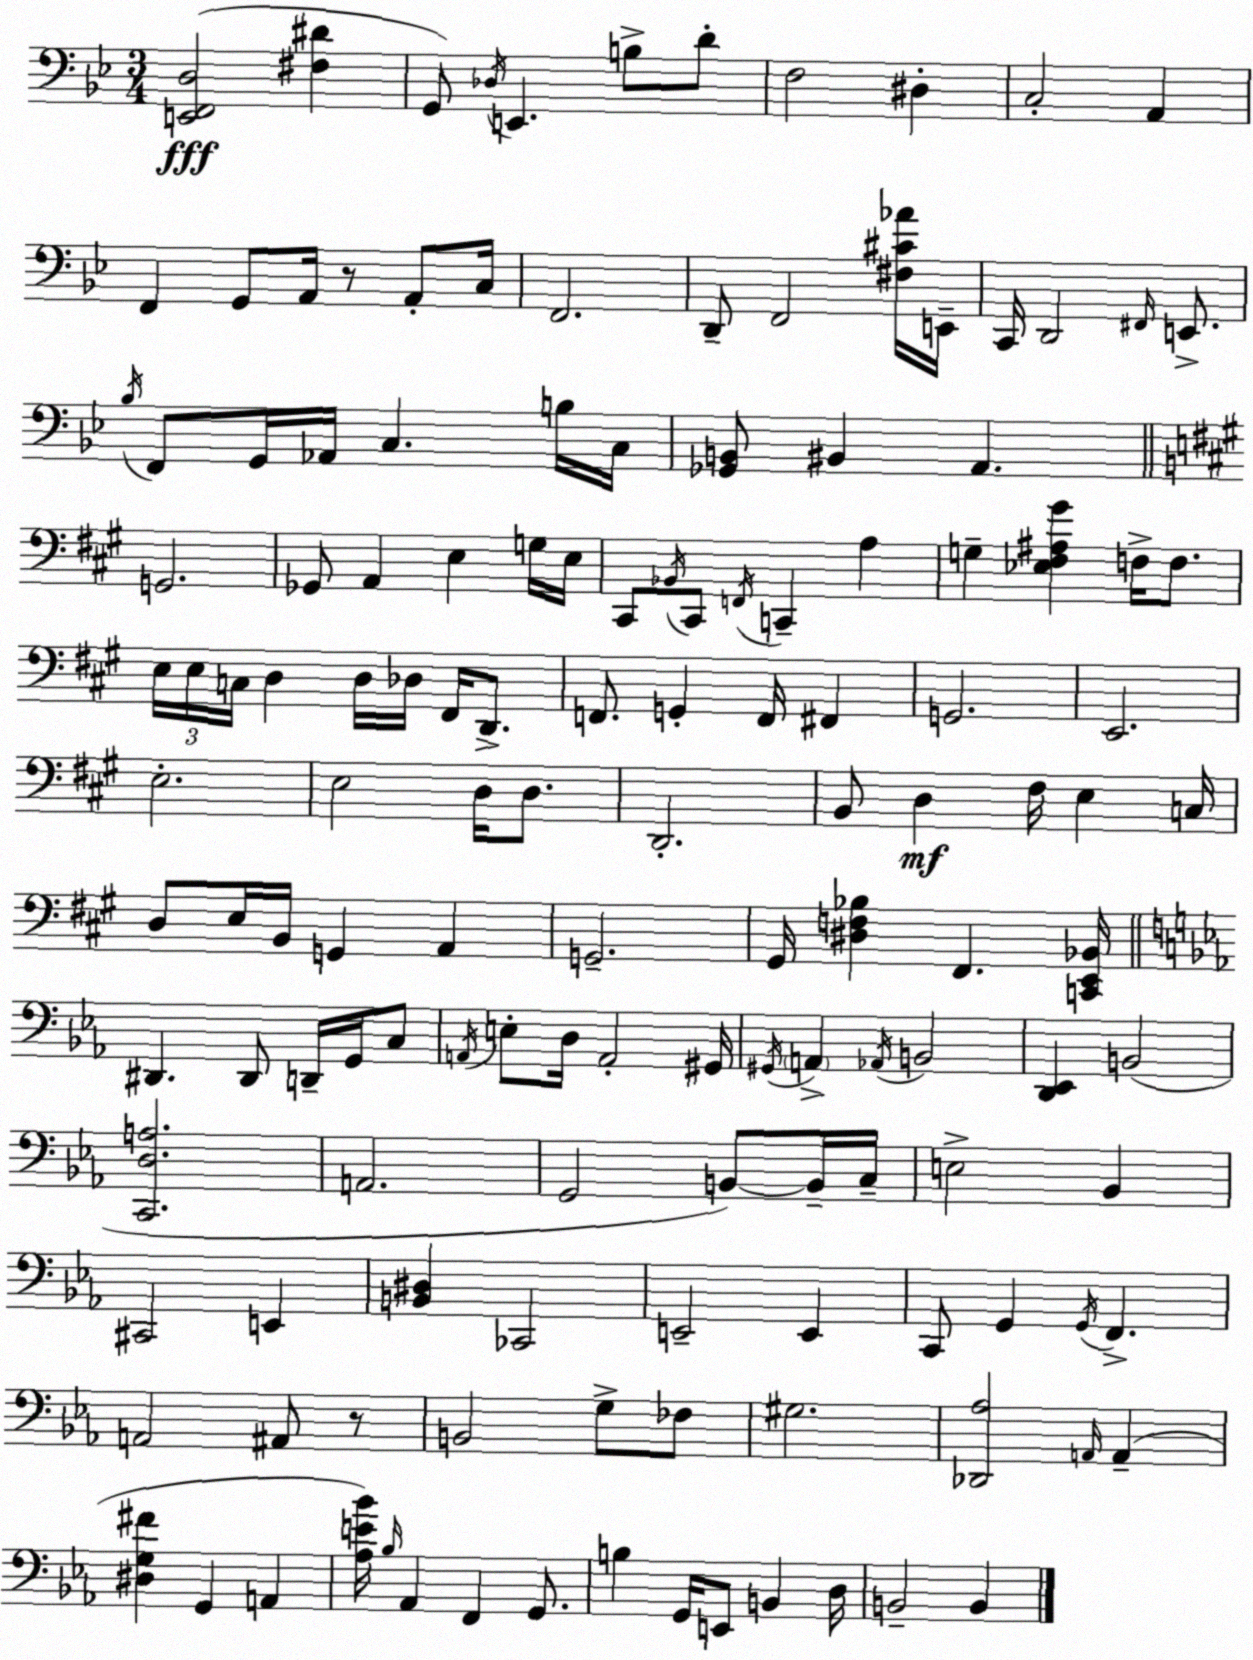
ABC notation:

X:1
T:
M:3/4
L:1/8
K:Bb clef=bass
(!fff![=E,,F,,D,]4 [^F,^D]2 | G,,) {/_D,/2} =E,,3 !accent!=B, .=D | F,4 .^D,2 | .C,4 A,,2 |
F,,2 G,, A,,/2 z .A,, C,/2 | F,,6 | !tenuto!D,, F,,4 [^F,^C_A]/2 !tenuto!=E,,/2 | C,,/2 D,,4 {^F,,/2} !accent!=E,,3/2 |
{/B,/2} F,, G,,/2 _A,,/2 C,3 =B,/2 C,/2 | [_G,,=B,,] ^B,,2 A,,3 ||
K:A clef=bass
=G,,6 | _G,, A,,2 E,2 =G,/2 E,/2 | C,, {/_B,,/2} C,, {/=F,,/2} !tenuto!=C,,2 A,2 | !tenuto!=G,2 [_E,F,^A,^G]2 !accent!=F,/2 =F,3/2 |
(3E,/2 E,/2 =C,/2 D,2 D,/2 _D,/2 F,,/2 !accent!=D,,3/2 | =F,,3/2 .=G,,2 =F,,/2 ^F,,2 | =G,,6 | E,,6 |
.E,6 | E,4 D,/2 D,3/2 | .D,,6 | B,, !mf!D,2 F,/2 E,2 =C,/2 |
D, E,/2 B,,/2 =G,,2 A,,2 | !tenuto!=G,,6 | G,,/2 [^D,=F,_B,]2 ^F,,3 [=C,,E,,_B,,]/2 ||
K:Eb clef=bass
^D,,3 ^D,, !tenuto!=D,,/2 G,,/2 C, | {/=A,,/2} .=E, D,/2 .=A,,4 ^G,,/2 | {/^G,,/2} !accent!=A,,2 {/_A,,/2} =B,,4 | [D,,E,,]2 (=B,,4 |
[C,,D,=A,]6 | =A,,6 | G,,4 =B,,-) !tenuto!=B,,/2 !tenuto!C,/2 | !accent!=E,4 B,,2 |
^C,,4 =E,,2 | [=B,,^D,]2 _C,,4 | !tenuto!=E,,4 =E,,2 | C,, G,,2 {/G,,/2} !accent!F,,3 |
=A,,4 ^A,, z | =B,,4 !accent!G, _F, | ^G,6 | [_D,,A,]4 {=A,,/2} (!tenuto!=A,,2 |
[^D,G,^F]2 G,,2 =A,,2 | [A,=EB]/2) {B,/2} A,,2 F,,2 G,,3/2 | =B,2 G,,/2 =E,, =B,,2 D,/2 | !tenuto!=B,,4 =B,,2 |]